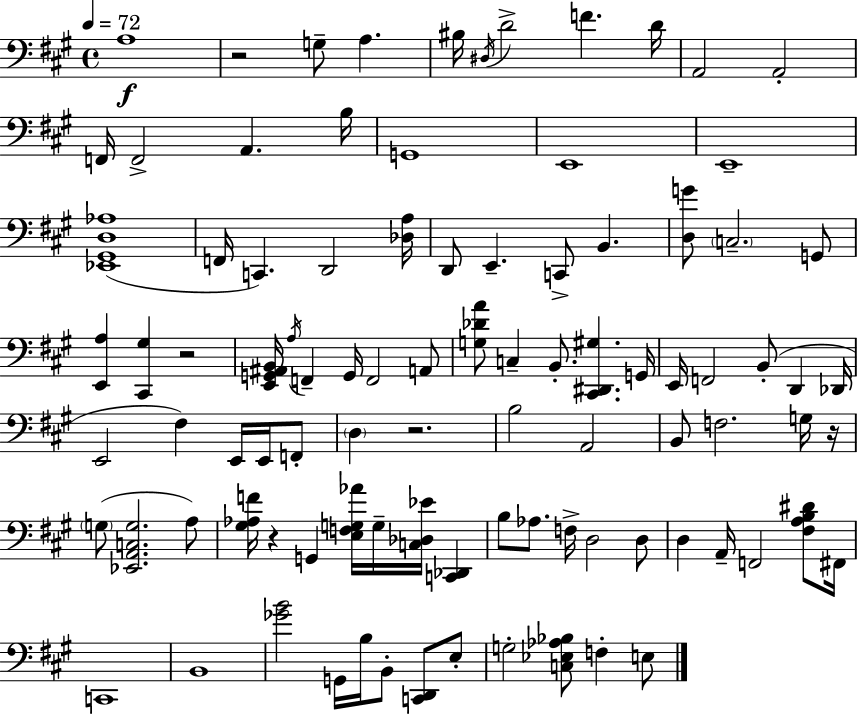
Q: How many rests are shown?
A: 5